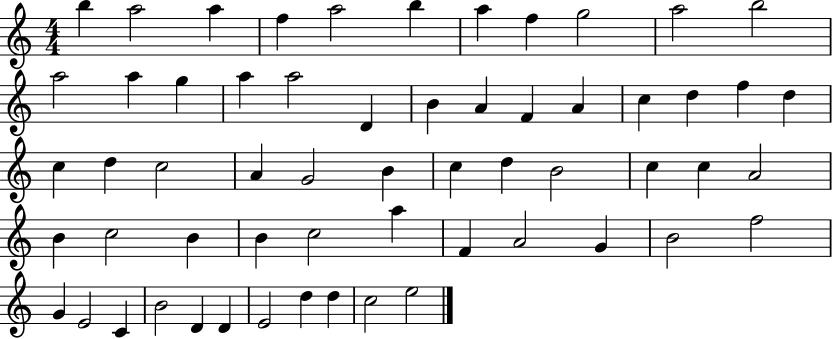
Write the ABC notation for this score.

X:1
T:
M:4/4
L:1/8
K:C
b2 a4 a2 | f2 a4 b2 | a2 f2 g4 | a4 b4 |
a4 a2 g2 | a2 a4 D2 | B2 A2 F2 A2 | c2 d2 f2 d2 |
c2 d2 c4 | A2 G4 B2 | c2 d2 B4 | c2 c2 A4 |
B2 c4 B2 | B2 c4 a2 | F2 A4 G2 | B4 f4 |
G2 E4 C2 | B4 D2 D2 | E4 d2 d2 | c4 e4 |]